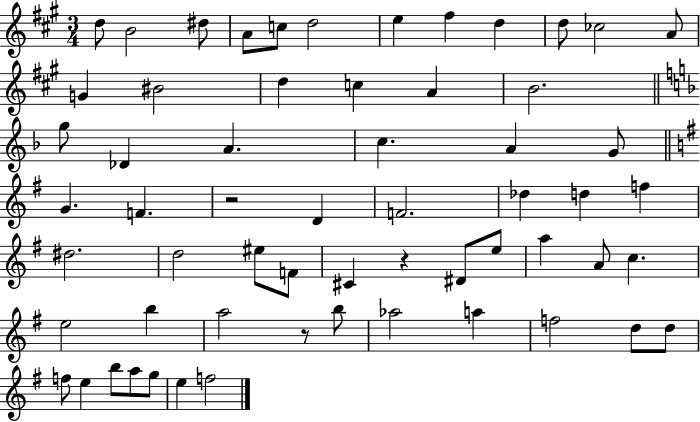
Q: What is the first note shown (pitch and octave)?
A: D5